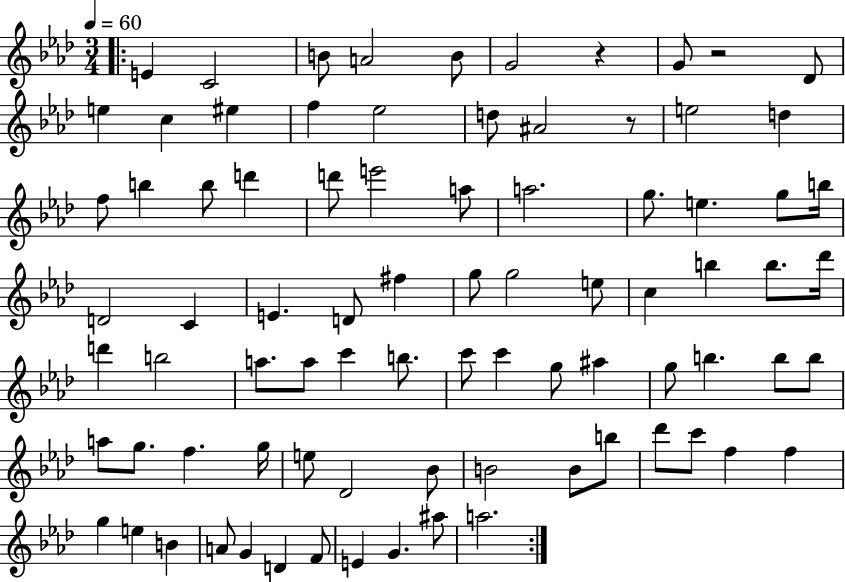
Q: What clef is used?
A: treble